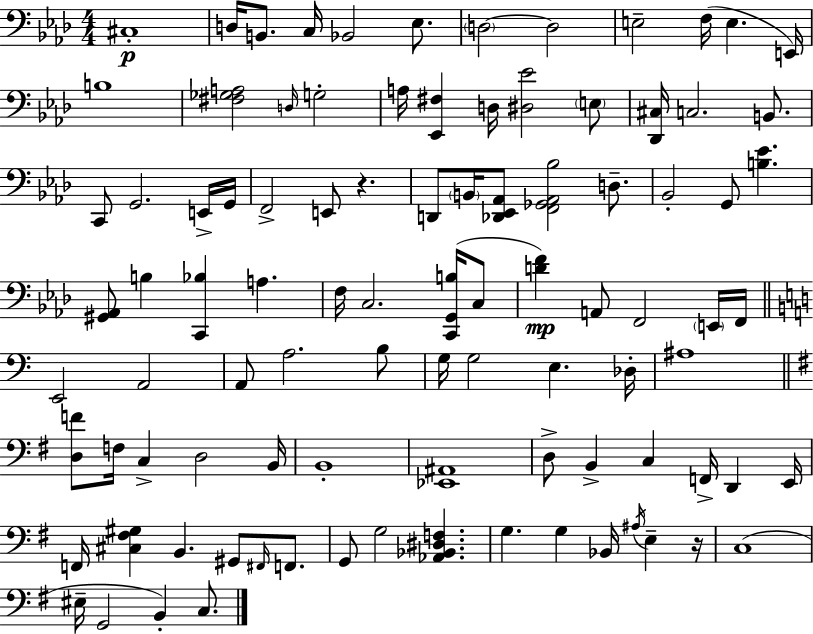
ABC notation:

X:1
T:
M:4/4
L:1/8
K:Fm clef=bass
!p!.^C,8 | =D,/2 =B,,3/2 C,/2 _B,,4 E,3/2 | =D,4- =D,4 | !tenuto!=E,4 (F,/2 =E,3 =E,,/2) |
=B,8 | [^F,_G,=A,]4 {=D,/2} .=G,4 | =A,/2 [E,,^F,]2 =D,/2 [^D,E]4 =E, | [D,,^C,]/2 =C,6 =B,,3/2 |
C,, G,,6 !accent!=E,,/2 G,,/2 | !accent!F,,4 =E,, z3 | =D,, =B,,/2 [_D,,E,,A,,] [F,,_G,,A,,_B,]4 !tenuto!=D,3/2 | .B,,4 G,, [=B,E]3 |
[^G,,A,,] =B,2 [C,,_B,]2 =A,3 | F,/2 C,6 ([C,,G,,=B,]/2 C, | !mp![=DF]2) =A,, F,,4 =E,,/2 F,,/2 ||
K:C clef=bass
E,,4 A,,4 | A,, A,6 B, | G,/2 G,4 E,3 ._D,/2 | ^A,8 ||
K:G clef=bass
[D,=F] =F,/2 !accent!C,2 D,4 B,,/2 | .B,,8 | [_E,,^A,,]8 | !accent!D, !accent!B,,2 C,2 !accent!=F,,/2 D,,2 E,,/2 |
=F,,/2 [^C,^F,^G,]2 B,,3 ^G,, {^F,,/2} =F,,3/2 | G,, G,4 [_A,,_B,,^D,=F,]3 | G,3 G,2 _B,,/2 {/^A,/2} !tenuto!E,2 z/2 | (C,8 |
!tenuto!^E,/2 G,,4 .B,,2) C,3/2 |]